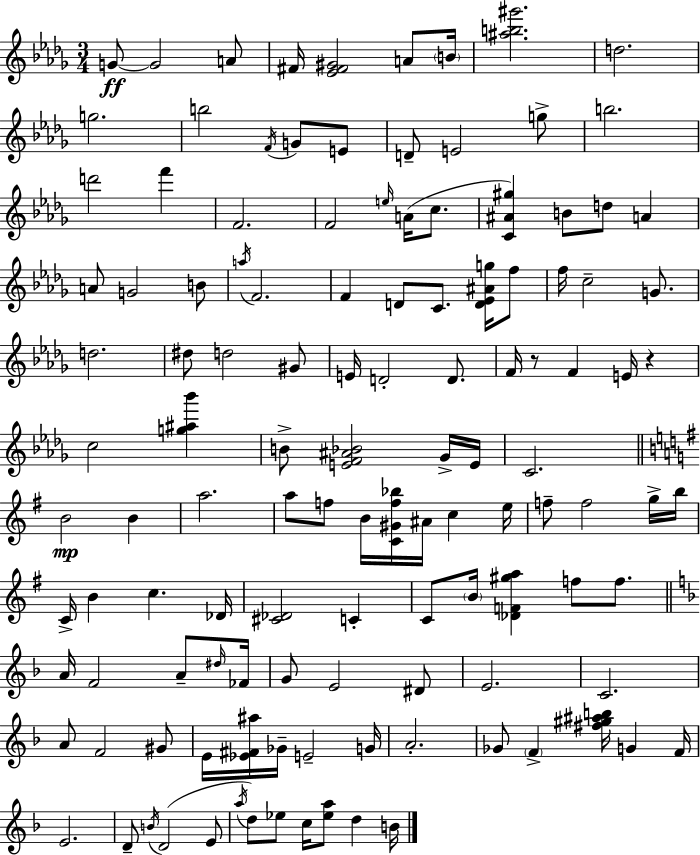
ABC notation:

X:1
T:
M:3/4
L:1/8
K:Bbm
!ff!=G- =G4 =A | ^F/2 [E^F^G]4 =A =B/2 | [^a=b^g']6 | =d6 |
=g6 | =b4 {/F/2} =G =E | !tenuto!=D =E4 !accent!=g | =b6 |
=d'4 f'2 | F6 | F4 {=e/2} (=A/2 c3/2 | [C^A^g]2) =B =d =A2 |
=A =G4 =B | {/=a/2} F6 | F2 =D C3/2 [=DE^A=g]/2 f | f/2 !tenuto!c4 =G3/2 |
=d6 | ^d =d4 ^G | =E/2 .=D4 =D3/2 | F/2 z F2 =E/2 z2 |
c4 [=g^ab']2 | !accent!=B [=EF^A_B]4 !accent!G/2 =E/2 | C6 ||
K:G
!mp!B4 B2 | a6 | a =f B/2 [C^G=f_b]/2 ^A/2 c2 e/2 | !tenuto!=f =f4 !accent!g/2 b/2 |
!accent!C/2 B2 c3 _D/2 | [^C_D]4 .=C2 | C B/2 [_D=F^ga]2 =f =f3/2 ||
K:F
A/2 F4 !tenuto!A {^d/2} _F/2 | G E4 ^D | E6 | C6 |
A F4 ^G | E/2 [_E^F^a]/2 !tenuto!_G/2 !tenuto!=E4 =G/2 | .A6 | _G !accent!F2 [^f^g^a=b]/2 =G2 =F/2 |
E6 | !tenuto!D {/=B/2} (D4 E | {/a/2} d) _e c/2 [_ea] d2 =B/2 |]